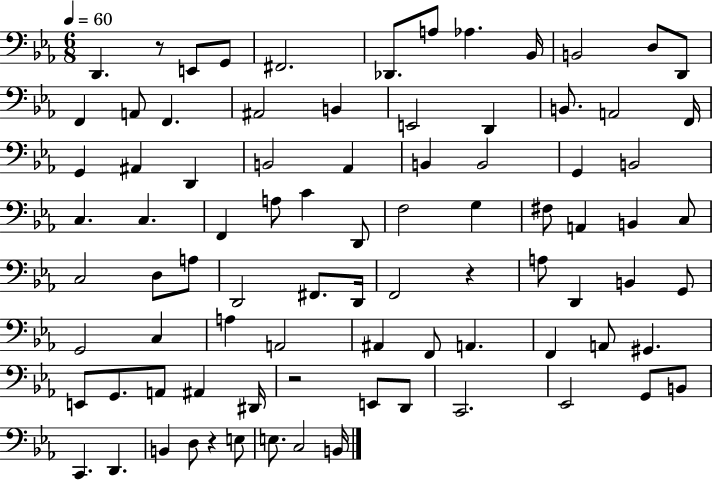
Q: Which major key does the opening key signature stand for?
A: Eb major